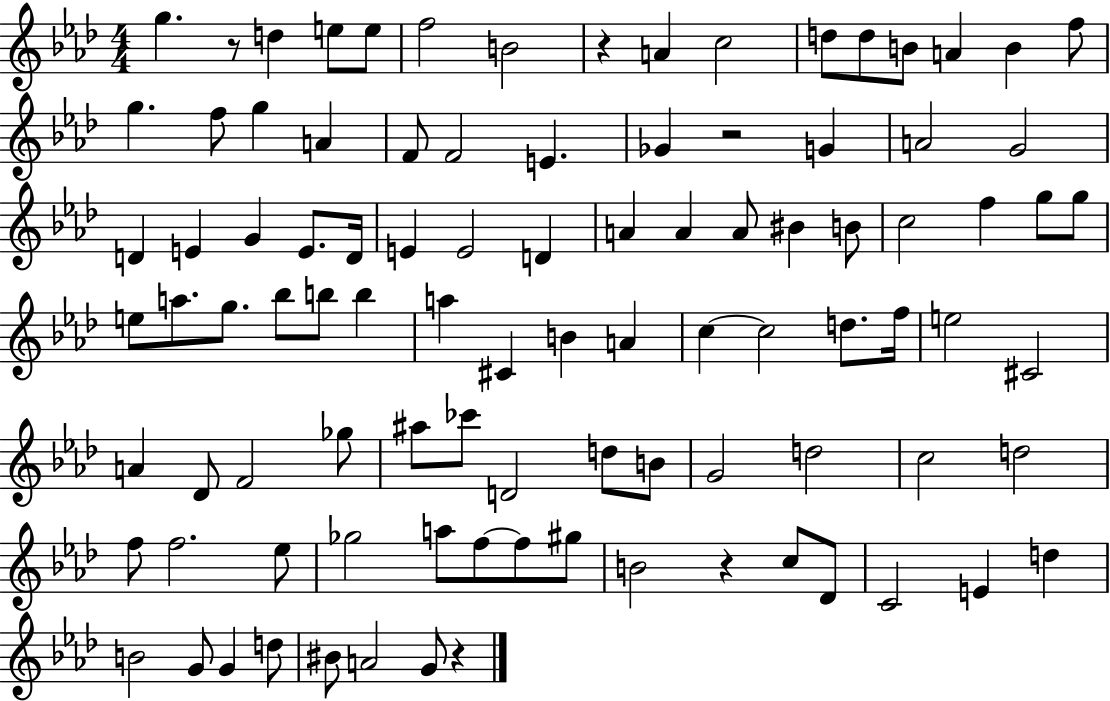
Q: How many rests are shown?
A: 5